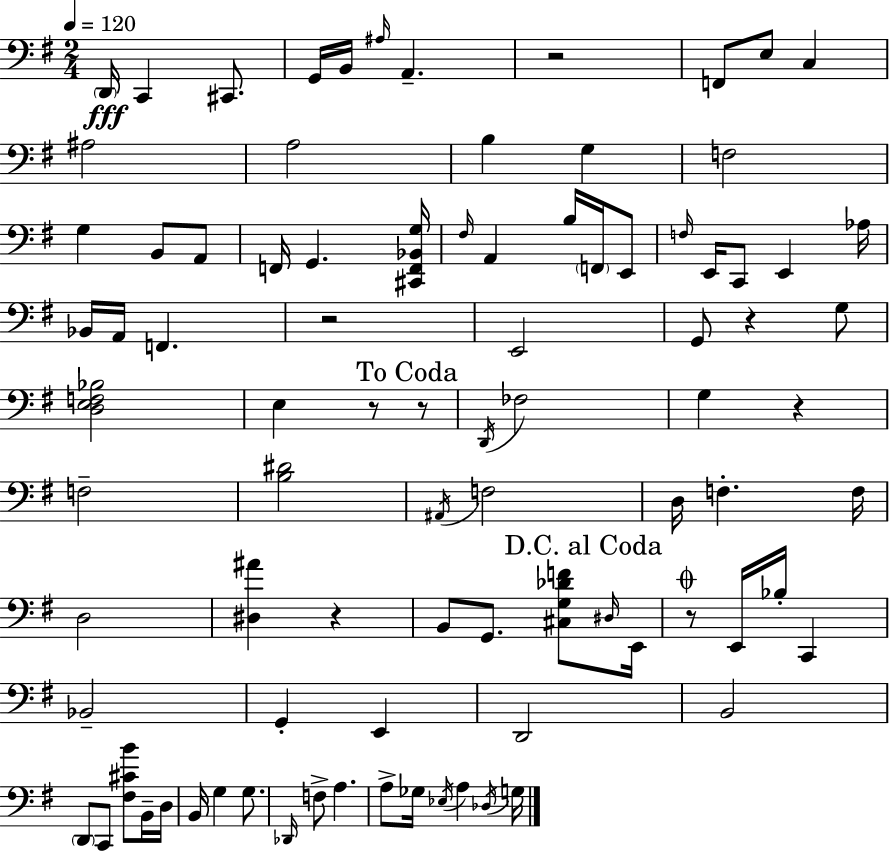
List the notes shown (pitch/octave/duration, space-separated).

D2/s C2/q C#2/e. G2/s B2/s {A#3/s} A2/q. R/h F2/e E3/e C3/q A#3/h A3/h B3/q G3/q F3/h G3/q B2/e A2/e F2/s G2/q. [C#2,F2,Bb2,G3]/s {F#3/s} A2/q B3/s F2/s E2/e {F3/s} E2/s C2/e E2/q Ab3/s Bb2/s A2/s F2/q. R/h E2/h G2/e R/q G3/e [D3,E3,F3,Bb3]/h E3/q R/e R/e {D2/s} Fb3/h G3/q R/q F3/h [B3,D#4]/h {A#2/s} F3/h D3/s F3/q. F3/s D3/h [D#3,A#4]/q R/q B2/e G2/e. [C#3,G3,Db4,F4]/e {D#3/s} E2/s R/e E2/s Bb3/s C2/q Bb2/h G2/q E2/q D2/h B2/h D2/e C2/e [F#3,C#4,B4]/e B2/s D3/s B2/s G3/q G3/e. {Db2/s} F3/e A3/q. A3/e Gb3/s {Eb3/s} A3/q {Db3/s} G3/s